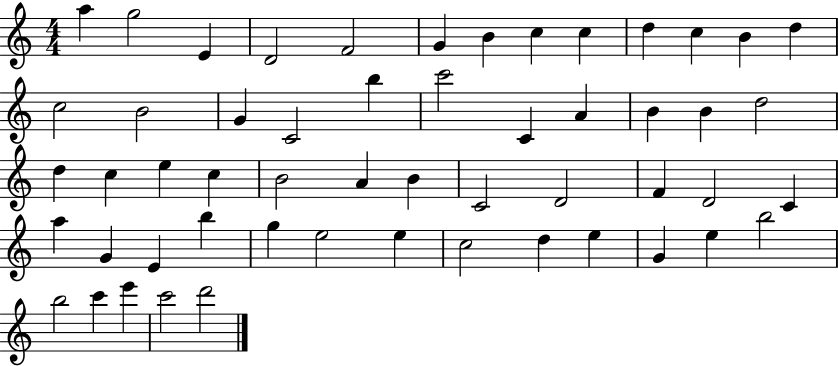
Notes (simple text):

A5/q G5/h E4/q D4/h F4/h G4/q B4/q C5/q C5/q D5/q C5/q B4/q D5/q C5/h B4/h G4/q C4/h B5/q C6/h C4/q A4/q B4/q B4/q D5/h D5/q C5/q E5/q C5/q B4/h A4/q B4/q C4/h D4/h F4/q D4/h C4/q A5/q G4/q E4/q B5/q G5/q E5/h E5/q C5/h D5/q E5/q G4/q E5/q B5/h B5/h C6/q E6/q C6/h D6/h